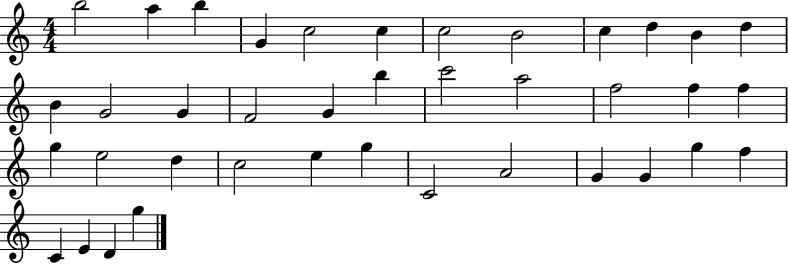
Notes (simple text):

B5/h A5/q B5/q G4/q C5/h C5/q C5/h B4/h C5/q D5/q B4/q D5/q B4/q G4/h G4/q F4/h G4/q B5/q C6/h A5/h F5/h F5/q F5/q G5/q E5/h D5/q C5/h E5/q G5/q C4/h A4/h G4/q G4/q G5/q F5/q C4/q E4/q D4/q G5/q